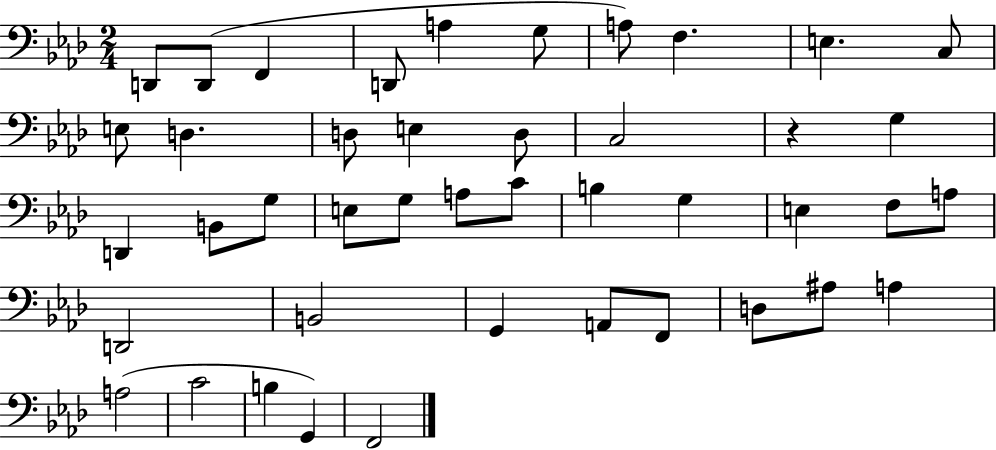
D2/e D2/e F2/q D2/e A3/q G3/e A3/e F3/q. E3/q. C3/e E3/e D3/q. D3/e E3/q D3/e C3/h R/q G3/q D2/q B2/e G3/e E3/e G3/e A3/e C4/e B3/q G3/q E3/q F3/e A3/e D2/h B2/h G2/q A2/e F2/e D3/e A#3/e A3/q A3/h C4/h B3/q G2/q F2/h